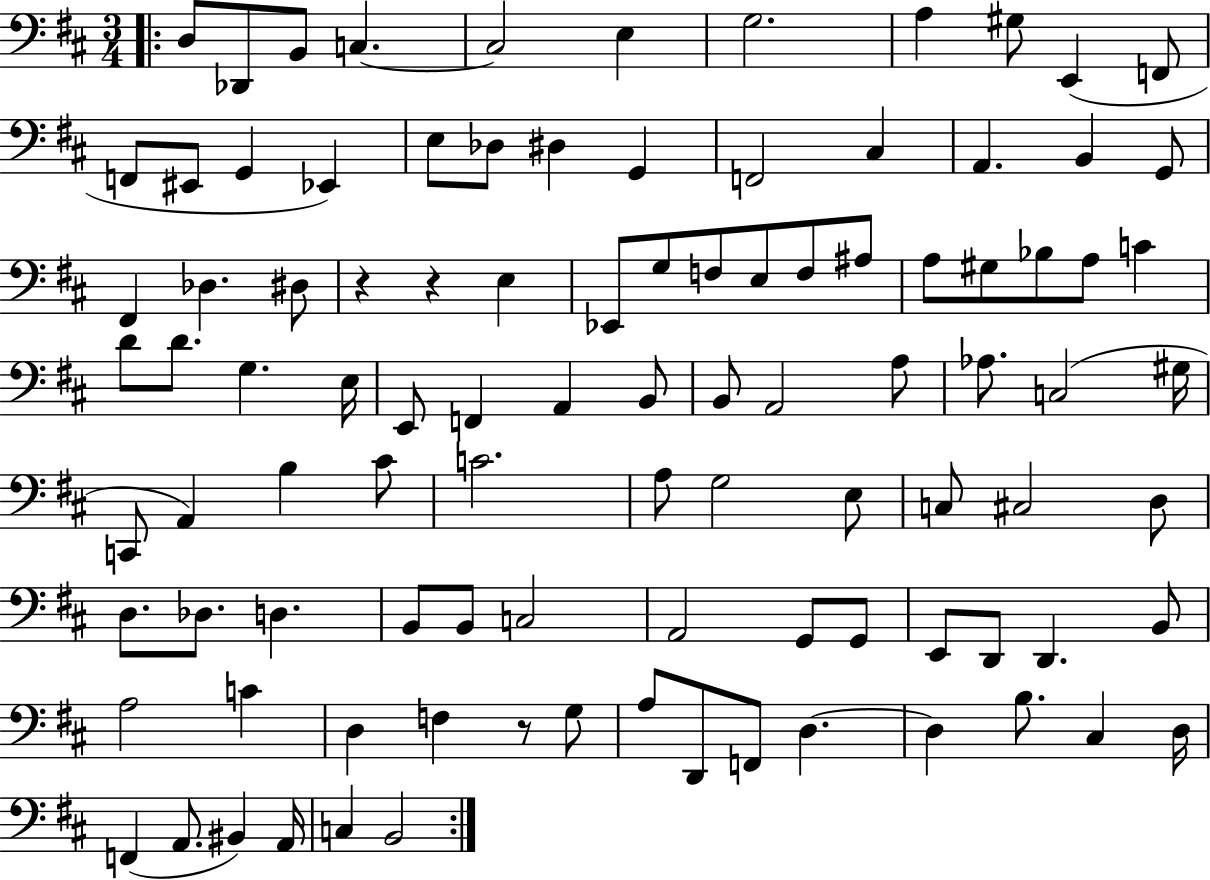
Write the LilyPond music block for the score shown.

{
  \clef bass
  \numericTimeSignature
  \time 3/4
  \key d \major
  \repeat volta 2 { \bar ".|:" d8 des,8 b,8 c4.~ | c2 e4 | g2. | a4 gis8 e,4( f,8 | \break f,8 eis,8 g,4 ees,4) | e8 des8 dis4 g,4 | f,2 cis4 | a,4. b,4 g,8 | \break fis,4 des4. dis8 | r4 r4 e4 | ees,8 g8 f8 e8 f8 ais8 | a8 gis8 bes8 a8 c'4 | \break d'8 d'8. g4. e16 | e,8 f,4 a,4 b,8 | b,8 a,2 a8 | aes8. c2( gis16 | \break c,8 a,4) b4 cis'8 | c'2. | a8 g2 e8 | c8 cis2 d8 | \break d8. des8. d4. | b,8 b,8 c2 | a,2 g,8 g,8 | e,8 d,8 d,4. b,8 | \break a2 c'4 | d4 f4 r8 g8 | a8 d,8 f,8 d4.~ | d4 b8. cis4 d16 | \break f,4( a,8. bis,4) a,16 | c4 b,2 | }
}